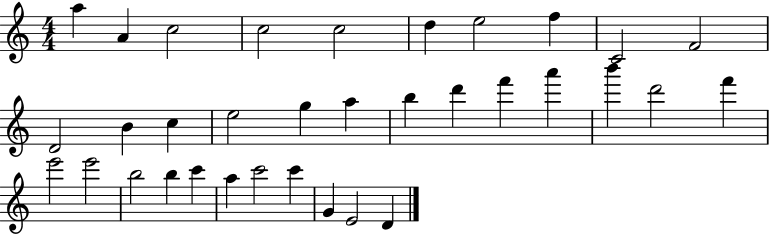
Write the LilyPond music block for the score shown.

{
  \clef treble
  \numericTimeSignature
  \time 4/4
  \key c \major
  a''4 a'4 c''2 | c''2 c''2 | d''4 e''2 f''4 | c'2 f'2 | \break d'2 b'4 c''4 | e''2 g''4 a''4 | b''4 d'''4 f'''4 a'''4 | b'''4 d'''2 f'''4 | \break e'''2 e'''2 | b''2 b''4 c'''4 | a''4 c'''2 c'''4 | g'4 e'2 d'4 | \break \bar "|."
}